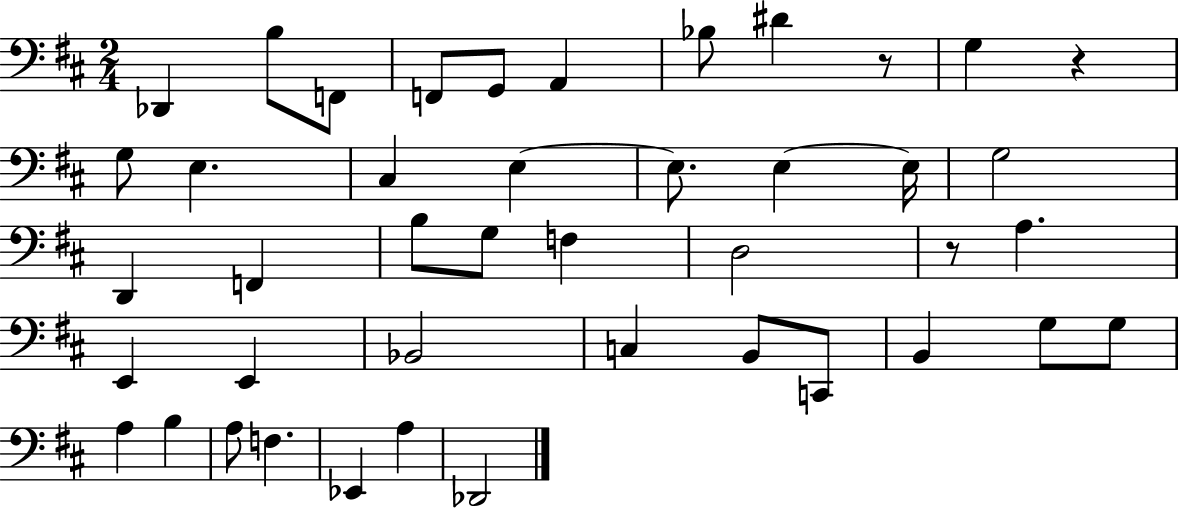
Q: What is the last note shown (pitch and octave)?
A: Db2